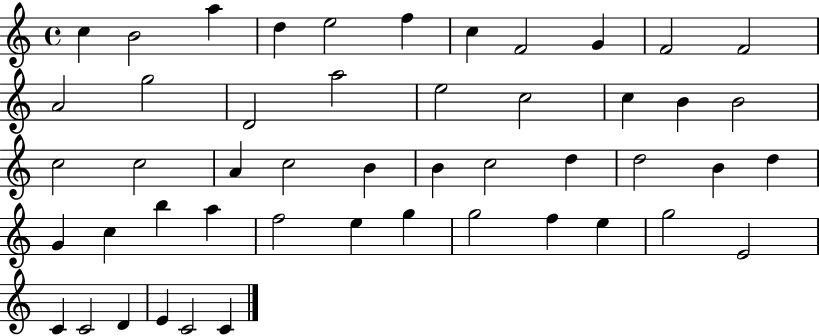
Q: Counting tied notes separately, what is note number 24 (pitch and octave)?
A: C5